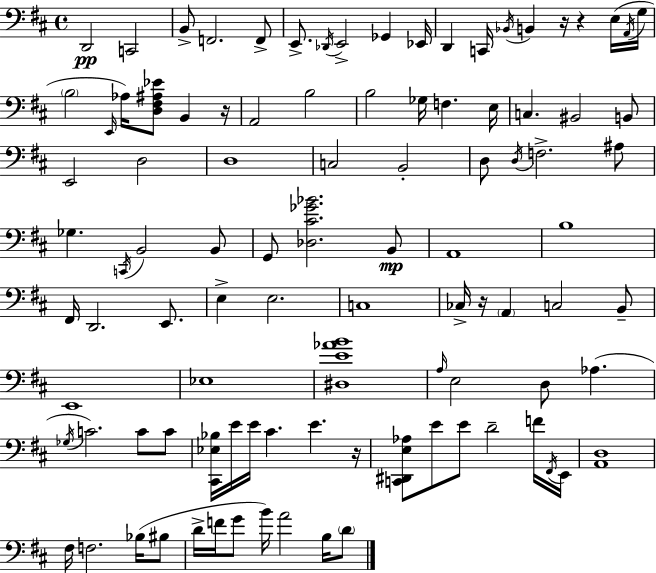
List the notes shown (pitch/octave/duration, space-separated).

D2/h C2/h B2/e F2/h. F2/e E2/e. {Db2/s} E2/h Gb2/q Eb2/s D2/q C2/s {Bb2/s} B2/q R/s R/q E3/s {A2/s} G3/s B3/h {E2/s} Ab3/s [D3,F#3,A#3,Eb4]/e B2/q R/s A2/h B3/h B3/h Gb3/s F3/q. E3/s C3/q. B#2/h B2/e E2/h D3/h D3/w C3/h B2/h D3/e {D3/s} F3/h. A#3/e Gb3/q. {C2/s} B2/h B2/e G2/e [Db3,C#4,Gb4,Bb4]/h. B2/e A2/w B3/w F#2/s D2/h. E2/e. E3/q E3/h. C3/w Cb3/s R/s A2/q C3/h B2/e E2/w Eb3/w [D#3,E4,Ab4,B4]/w {A3/s} E3/h D3/e Ab3/q. {Gb3/s} C4/h. C4/e C4/e [C#2,Eb3,Bb3]/s E4/s E4/s C#4/q. E4/q. R/s [C2,D#2,E3,Ab3]/e E4/e E4/e D4/h F4/s {F#2/s} E2/s [A2,D3]/w F#3/s F3/h. Bb3/s B#3/e D4/s F4/s G4/e B4/s A4/h B3/s D4/e